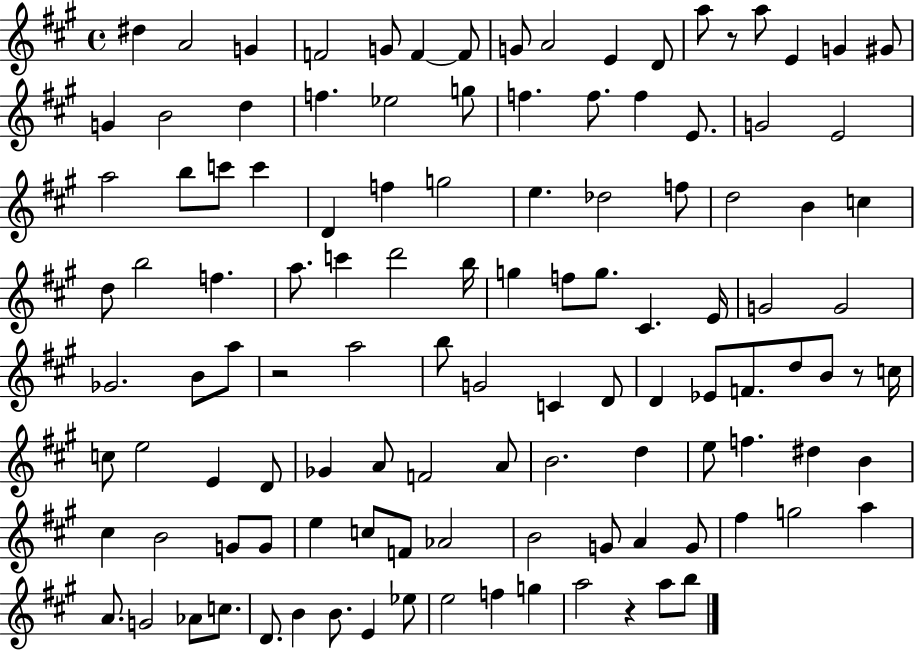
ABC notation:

X:1
T:
M:C
L:1/8
K:A
^d2 A4 =G2 | =F4 =G =F2- =F | =G A4 E2 D | a z a E2 =G2 ^G |
=G2 B4 d2 | =f3 _e4 =g | =f3 =f3/2 =f2 E3/2 | =G4 E4 |
a4 b =c' =c'2 | D2 =f2 =g4 | e3 _d4 =f | d4 B2 =c2 |
d b4 =f3 | a3/2 =c'2 d'4 b/2 | =g2 =f =g3/2 C3 E/2 | =G4 =G4 |
_G6 B a | z4 a4 | b =G4 =C2 D | D2 _E =F3/2 d B z =c/2 |
=c e4 E2 D | _G2 A =F4 A | B6 d2 | e =f3 ^d2 B2 |
c2 B4 =G =G | e2 =c =F _A4 | B4 =G A2 =G | f2 =g4 a2 |
A3/2 =G4 _A =c3/2 | D3/2 B2 B3/2 E2 _e | e4 =f2 =g2 | a4 z2 a b |]